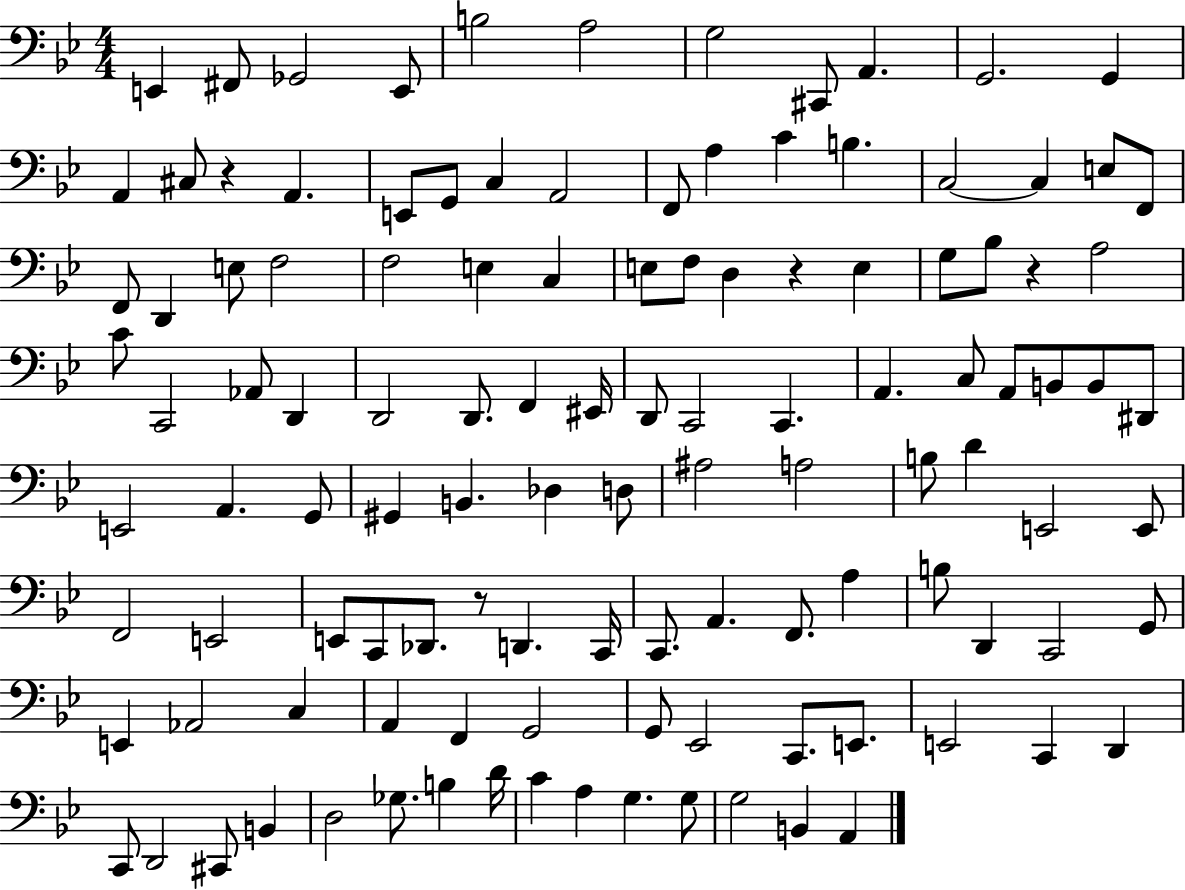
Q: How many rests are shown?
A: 4